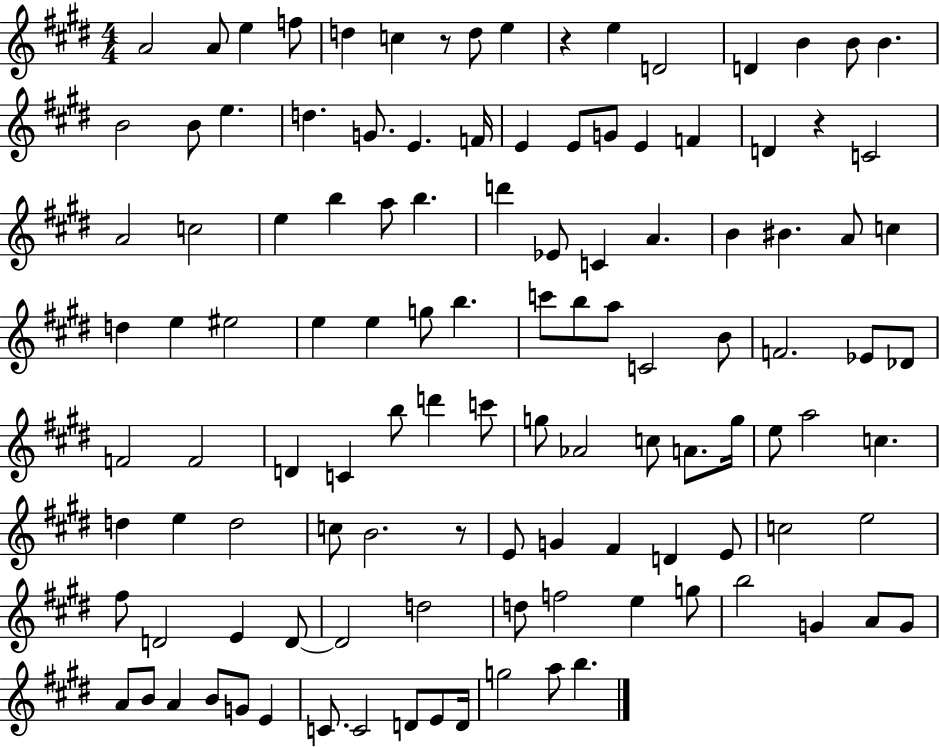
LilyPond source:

{
  \clef treble
  \numericTimeSignature
  \time 4/4
  \key e \major
  a'2 a'8 e''4 f''8 | d''4 c''4 r8 d''8 e''4 | r4 e''4 d'2 | d'4 b'4 b'8 b'4. | \break b'2 b'8 e''4. | d''4. g'8. e'4. f'16 | e'4 e'8 g'8 e'4 f'4 | d'4 r4 c'2 | \break a'2 c''2 | e''4 b''4 a''8 b''4. | d'''4 ees'8 c'4 a'4. | b'4 bis'4. a'8 c''4 | \break d''4 e''4 eis''2 | e''4 e''4 g''8 b''4. | c'''8 b''8 a''8 c'2 b'8 | f'2. ees'8 des'8 | \break f'2 f'2 | d'4 c'4 b''8 d'''4 c'''8 | g''8 aes'2 c''8 a'8. g''16 | e''8 a''2 c''4. | \break d''4 e''4 d''2 | c''8 b'2. r8 | e'8 g'4 fis'4 d'4 e'8 | c''2 e''2 | \break fis''8 d'2 e'4 d'8~ | d'2 d''2 | d''8 f''2 e''4 g''8 | b''2 g'4 a'8 g'8 | \break a'8 b'8 a'4 b'8 g'8 e'4 | c'8. c'2 d'8 e'8 d'16 | g''2 a''8 b''4. | \bar "|."
}